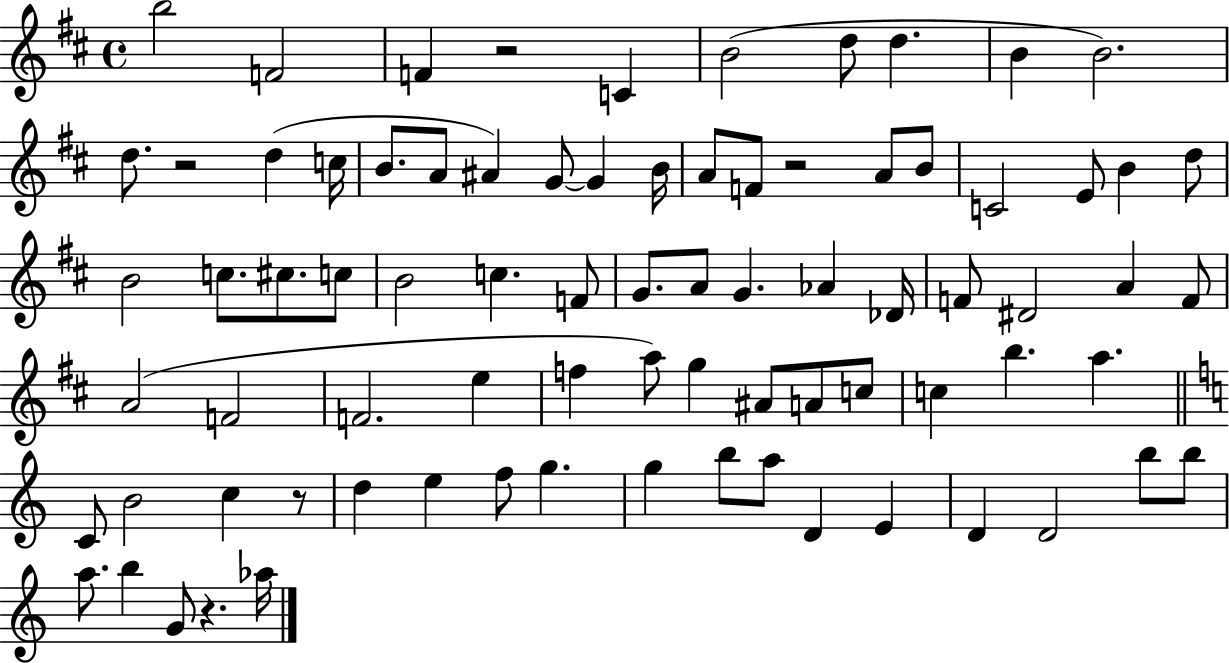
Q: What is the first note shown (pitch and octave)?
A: B5